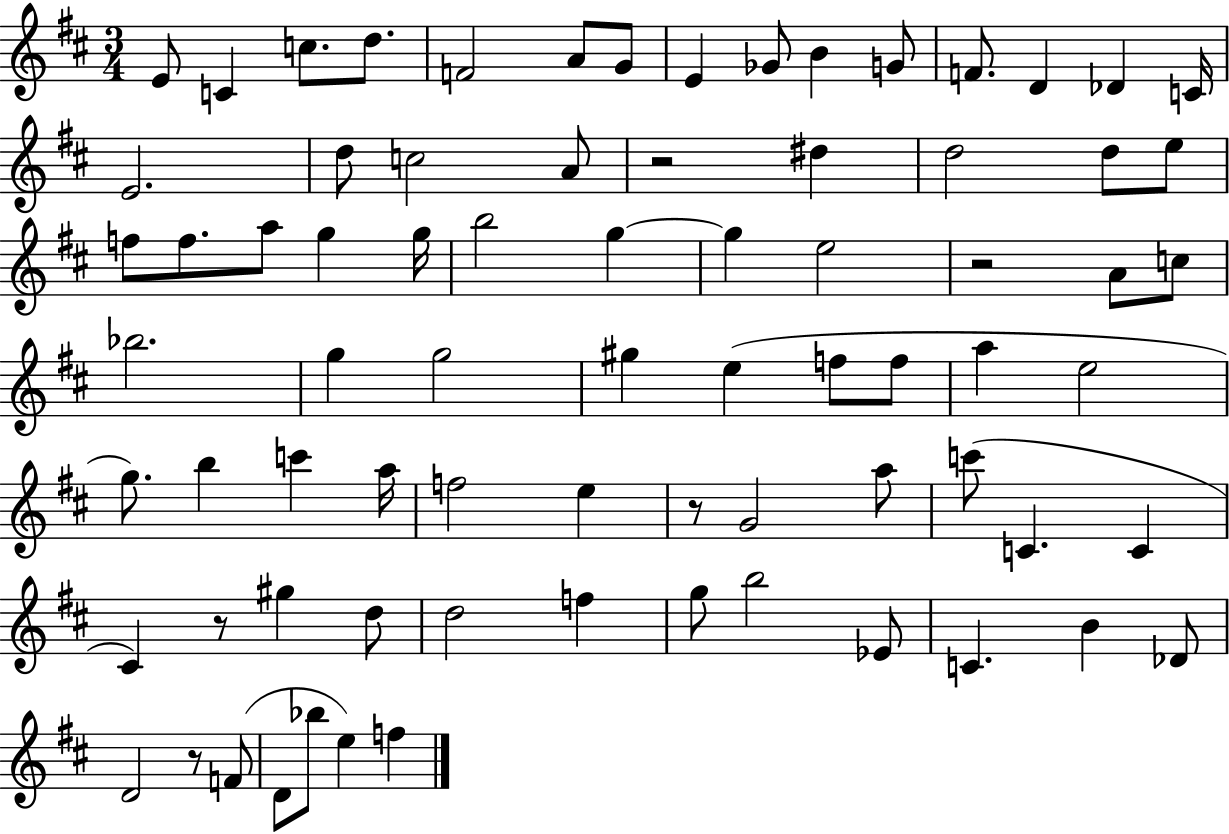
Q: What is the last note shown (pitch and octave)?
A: F5